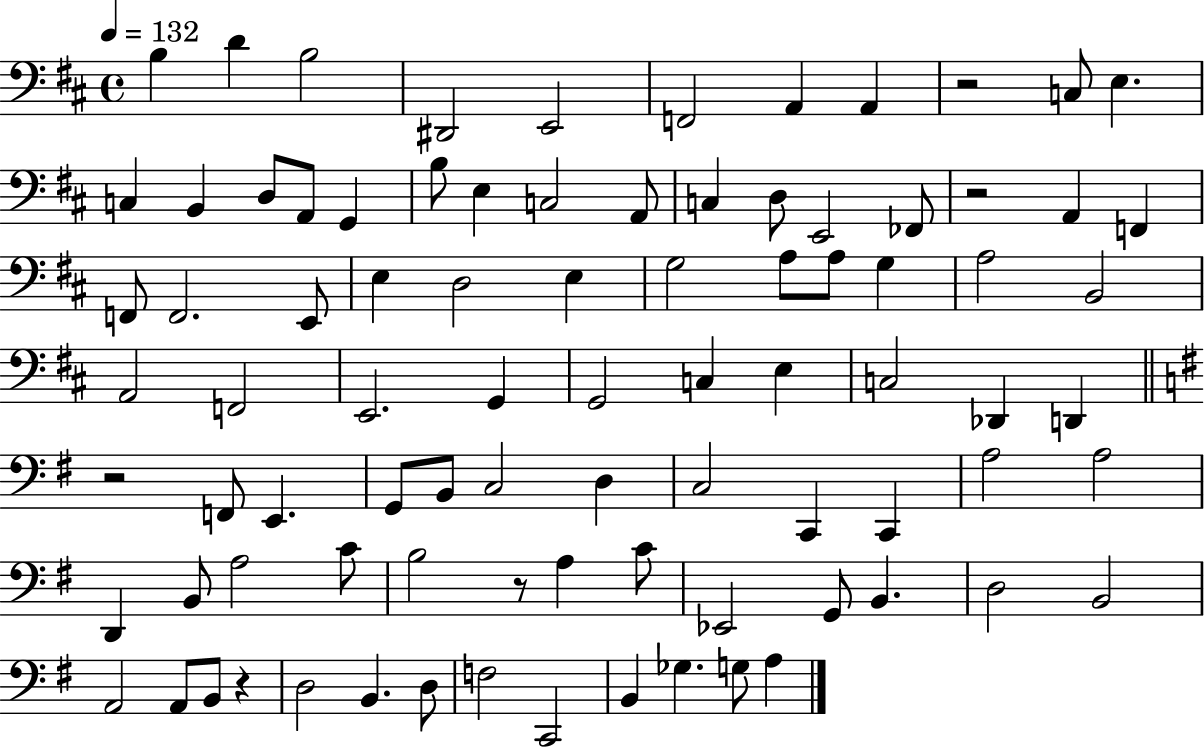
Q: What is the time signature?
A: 4/4